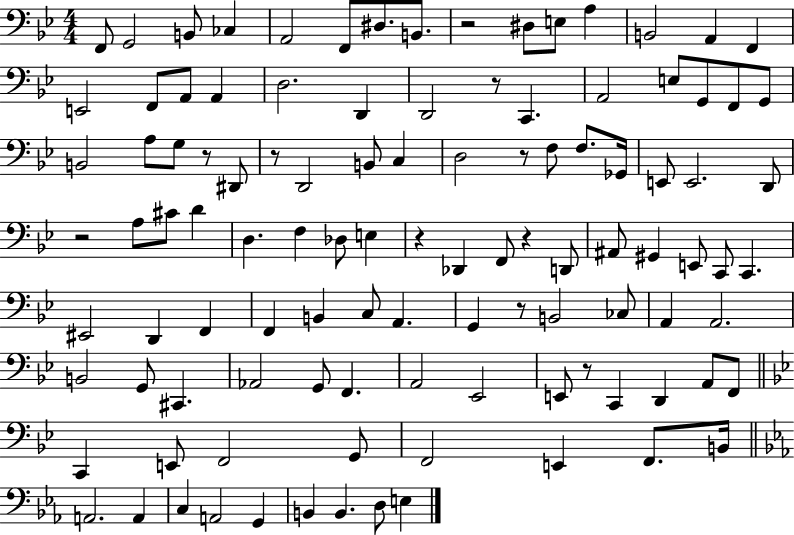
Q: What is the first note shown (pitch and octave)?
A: F2